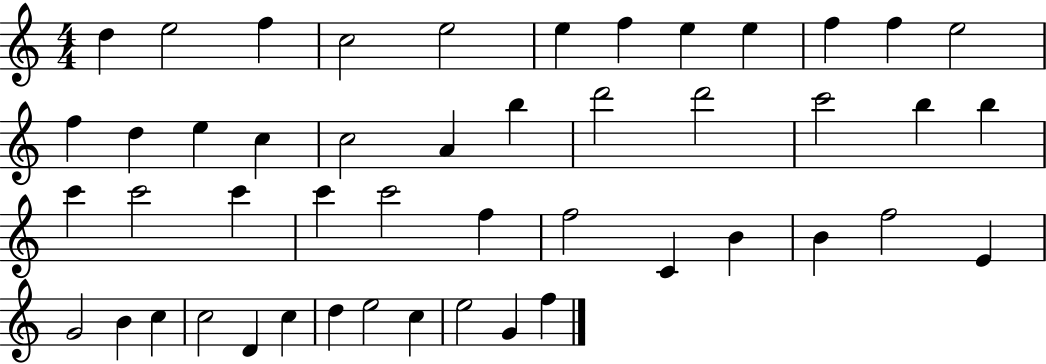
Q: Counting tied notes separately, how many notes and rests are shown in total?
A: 48